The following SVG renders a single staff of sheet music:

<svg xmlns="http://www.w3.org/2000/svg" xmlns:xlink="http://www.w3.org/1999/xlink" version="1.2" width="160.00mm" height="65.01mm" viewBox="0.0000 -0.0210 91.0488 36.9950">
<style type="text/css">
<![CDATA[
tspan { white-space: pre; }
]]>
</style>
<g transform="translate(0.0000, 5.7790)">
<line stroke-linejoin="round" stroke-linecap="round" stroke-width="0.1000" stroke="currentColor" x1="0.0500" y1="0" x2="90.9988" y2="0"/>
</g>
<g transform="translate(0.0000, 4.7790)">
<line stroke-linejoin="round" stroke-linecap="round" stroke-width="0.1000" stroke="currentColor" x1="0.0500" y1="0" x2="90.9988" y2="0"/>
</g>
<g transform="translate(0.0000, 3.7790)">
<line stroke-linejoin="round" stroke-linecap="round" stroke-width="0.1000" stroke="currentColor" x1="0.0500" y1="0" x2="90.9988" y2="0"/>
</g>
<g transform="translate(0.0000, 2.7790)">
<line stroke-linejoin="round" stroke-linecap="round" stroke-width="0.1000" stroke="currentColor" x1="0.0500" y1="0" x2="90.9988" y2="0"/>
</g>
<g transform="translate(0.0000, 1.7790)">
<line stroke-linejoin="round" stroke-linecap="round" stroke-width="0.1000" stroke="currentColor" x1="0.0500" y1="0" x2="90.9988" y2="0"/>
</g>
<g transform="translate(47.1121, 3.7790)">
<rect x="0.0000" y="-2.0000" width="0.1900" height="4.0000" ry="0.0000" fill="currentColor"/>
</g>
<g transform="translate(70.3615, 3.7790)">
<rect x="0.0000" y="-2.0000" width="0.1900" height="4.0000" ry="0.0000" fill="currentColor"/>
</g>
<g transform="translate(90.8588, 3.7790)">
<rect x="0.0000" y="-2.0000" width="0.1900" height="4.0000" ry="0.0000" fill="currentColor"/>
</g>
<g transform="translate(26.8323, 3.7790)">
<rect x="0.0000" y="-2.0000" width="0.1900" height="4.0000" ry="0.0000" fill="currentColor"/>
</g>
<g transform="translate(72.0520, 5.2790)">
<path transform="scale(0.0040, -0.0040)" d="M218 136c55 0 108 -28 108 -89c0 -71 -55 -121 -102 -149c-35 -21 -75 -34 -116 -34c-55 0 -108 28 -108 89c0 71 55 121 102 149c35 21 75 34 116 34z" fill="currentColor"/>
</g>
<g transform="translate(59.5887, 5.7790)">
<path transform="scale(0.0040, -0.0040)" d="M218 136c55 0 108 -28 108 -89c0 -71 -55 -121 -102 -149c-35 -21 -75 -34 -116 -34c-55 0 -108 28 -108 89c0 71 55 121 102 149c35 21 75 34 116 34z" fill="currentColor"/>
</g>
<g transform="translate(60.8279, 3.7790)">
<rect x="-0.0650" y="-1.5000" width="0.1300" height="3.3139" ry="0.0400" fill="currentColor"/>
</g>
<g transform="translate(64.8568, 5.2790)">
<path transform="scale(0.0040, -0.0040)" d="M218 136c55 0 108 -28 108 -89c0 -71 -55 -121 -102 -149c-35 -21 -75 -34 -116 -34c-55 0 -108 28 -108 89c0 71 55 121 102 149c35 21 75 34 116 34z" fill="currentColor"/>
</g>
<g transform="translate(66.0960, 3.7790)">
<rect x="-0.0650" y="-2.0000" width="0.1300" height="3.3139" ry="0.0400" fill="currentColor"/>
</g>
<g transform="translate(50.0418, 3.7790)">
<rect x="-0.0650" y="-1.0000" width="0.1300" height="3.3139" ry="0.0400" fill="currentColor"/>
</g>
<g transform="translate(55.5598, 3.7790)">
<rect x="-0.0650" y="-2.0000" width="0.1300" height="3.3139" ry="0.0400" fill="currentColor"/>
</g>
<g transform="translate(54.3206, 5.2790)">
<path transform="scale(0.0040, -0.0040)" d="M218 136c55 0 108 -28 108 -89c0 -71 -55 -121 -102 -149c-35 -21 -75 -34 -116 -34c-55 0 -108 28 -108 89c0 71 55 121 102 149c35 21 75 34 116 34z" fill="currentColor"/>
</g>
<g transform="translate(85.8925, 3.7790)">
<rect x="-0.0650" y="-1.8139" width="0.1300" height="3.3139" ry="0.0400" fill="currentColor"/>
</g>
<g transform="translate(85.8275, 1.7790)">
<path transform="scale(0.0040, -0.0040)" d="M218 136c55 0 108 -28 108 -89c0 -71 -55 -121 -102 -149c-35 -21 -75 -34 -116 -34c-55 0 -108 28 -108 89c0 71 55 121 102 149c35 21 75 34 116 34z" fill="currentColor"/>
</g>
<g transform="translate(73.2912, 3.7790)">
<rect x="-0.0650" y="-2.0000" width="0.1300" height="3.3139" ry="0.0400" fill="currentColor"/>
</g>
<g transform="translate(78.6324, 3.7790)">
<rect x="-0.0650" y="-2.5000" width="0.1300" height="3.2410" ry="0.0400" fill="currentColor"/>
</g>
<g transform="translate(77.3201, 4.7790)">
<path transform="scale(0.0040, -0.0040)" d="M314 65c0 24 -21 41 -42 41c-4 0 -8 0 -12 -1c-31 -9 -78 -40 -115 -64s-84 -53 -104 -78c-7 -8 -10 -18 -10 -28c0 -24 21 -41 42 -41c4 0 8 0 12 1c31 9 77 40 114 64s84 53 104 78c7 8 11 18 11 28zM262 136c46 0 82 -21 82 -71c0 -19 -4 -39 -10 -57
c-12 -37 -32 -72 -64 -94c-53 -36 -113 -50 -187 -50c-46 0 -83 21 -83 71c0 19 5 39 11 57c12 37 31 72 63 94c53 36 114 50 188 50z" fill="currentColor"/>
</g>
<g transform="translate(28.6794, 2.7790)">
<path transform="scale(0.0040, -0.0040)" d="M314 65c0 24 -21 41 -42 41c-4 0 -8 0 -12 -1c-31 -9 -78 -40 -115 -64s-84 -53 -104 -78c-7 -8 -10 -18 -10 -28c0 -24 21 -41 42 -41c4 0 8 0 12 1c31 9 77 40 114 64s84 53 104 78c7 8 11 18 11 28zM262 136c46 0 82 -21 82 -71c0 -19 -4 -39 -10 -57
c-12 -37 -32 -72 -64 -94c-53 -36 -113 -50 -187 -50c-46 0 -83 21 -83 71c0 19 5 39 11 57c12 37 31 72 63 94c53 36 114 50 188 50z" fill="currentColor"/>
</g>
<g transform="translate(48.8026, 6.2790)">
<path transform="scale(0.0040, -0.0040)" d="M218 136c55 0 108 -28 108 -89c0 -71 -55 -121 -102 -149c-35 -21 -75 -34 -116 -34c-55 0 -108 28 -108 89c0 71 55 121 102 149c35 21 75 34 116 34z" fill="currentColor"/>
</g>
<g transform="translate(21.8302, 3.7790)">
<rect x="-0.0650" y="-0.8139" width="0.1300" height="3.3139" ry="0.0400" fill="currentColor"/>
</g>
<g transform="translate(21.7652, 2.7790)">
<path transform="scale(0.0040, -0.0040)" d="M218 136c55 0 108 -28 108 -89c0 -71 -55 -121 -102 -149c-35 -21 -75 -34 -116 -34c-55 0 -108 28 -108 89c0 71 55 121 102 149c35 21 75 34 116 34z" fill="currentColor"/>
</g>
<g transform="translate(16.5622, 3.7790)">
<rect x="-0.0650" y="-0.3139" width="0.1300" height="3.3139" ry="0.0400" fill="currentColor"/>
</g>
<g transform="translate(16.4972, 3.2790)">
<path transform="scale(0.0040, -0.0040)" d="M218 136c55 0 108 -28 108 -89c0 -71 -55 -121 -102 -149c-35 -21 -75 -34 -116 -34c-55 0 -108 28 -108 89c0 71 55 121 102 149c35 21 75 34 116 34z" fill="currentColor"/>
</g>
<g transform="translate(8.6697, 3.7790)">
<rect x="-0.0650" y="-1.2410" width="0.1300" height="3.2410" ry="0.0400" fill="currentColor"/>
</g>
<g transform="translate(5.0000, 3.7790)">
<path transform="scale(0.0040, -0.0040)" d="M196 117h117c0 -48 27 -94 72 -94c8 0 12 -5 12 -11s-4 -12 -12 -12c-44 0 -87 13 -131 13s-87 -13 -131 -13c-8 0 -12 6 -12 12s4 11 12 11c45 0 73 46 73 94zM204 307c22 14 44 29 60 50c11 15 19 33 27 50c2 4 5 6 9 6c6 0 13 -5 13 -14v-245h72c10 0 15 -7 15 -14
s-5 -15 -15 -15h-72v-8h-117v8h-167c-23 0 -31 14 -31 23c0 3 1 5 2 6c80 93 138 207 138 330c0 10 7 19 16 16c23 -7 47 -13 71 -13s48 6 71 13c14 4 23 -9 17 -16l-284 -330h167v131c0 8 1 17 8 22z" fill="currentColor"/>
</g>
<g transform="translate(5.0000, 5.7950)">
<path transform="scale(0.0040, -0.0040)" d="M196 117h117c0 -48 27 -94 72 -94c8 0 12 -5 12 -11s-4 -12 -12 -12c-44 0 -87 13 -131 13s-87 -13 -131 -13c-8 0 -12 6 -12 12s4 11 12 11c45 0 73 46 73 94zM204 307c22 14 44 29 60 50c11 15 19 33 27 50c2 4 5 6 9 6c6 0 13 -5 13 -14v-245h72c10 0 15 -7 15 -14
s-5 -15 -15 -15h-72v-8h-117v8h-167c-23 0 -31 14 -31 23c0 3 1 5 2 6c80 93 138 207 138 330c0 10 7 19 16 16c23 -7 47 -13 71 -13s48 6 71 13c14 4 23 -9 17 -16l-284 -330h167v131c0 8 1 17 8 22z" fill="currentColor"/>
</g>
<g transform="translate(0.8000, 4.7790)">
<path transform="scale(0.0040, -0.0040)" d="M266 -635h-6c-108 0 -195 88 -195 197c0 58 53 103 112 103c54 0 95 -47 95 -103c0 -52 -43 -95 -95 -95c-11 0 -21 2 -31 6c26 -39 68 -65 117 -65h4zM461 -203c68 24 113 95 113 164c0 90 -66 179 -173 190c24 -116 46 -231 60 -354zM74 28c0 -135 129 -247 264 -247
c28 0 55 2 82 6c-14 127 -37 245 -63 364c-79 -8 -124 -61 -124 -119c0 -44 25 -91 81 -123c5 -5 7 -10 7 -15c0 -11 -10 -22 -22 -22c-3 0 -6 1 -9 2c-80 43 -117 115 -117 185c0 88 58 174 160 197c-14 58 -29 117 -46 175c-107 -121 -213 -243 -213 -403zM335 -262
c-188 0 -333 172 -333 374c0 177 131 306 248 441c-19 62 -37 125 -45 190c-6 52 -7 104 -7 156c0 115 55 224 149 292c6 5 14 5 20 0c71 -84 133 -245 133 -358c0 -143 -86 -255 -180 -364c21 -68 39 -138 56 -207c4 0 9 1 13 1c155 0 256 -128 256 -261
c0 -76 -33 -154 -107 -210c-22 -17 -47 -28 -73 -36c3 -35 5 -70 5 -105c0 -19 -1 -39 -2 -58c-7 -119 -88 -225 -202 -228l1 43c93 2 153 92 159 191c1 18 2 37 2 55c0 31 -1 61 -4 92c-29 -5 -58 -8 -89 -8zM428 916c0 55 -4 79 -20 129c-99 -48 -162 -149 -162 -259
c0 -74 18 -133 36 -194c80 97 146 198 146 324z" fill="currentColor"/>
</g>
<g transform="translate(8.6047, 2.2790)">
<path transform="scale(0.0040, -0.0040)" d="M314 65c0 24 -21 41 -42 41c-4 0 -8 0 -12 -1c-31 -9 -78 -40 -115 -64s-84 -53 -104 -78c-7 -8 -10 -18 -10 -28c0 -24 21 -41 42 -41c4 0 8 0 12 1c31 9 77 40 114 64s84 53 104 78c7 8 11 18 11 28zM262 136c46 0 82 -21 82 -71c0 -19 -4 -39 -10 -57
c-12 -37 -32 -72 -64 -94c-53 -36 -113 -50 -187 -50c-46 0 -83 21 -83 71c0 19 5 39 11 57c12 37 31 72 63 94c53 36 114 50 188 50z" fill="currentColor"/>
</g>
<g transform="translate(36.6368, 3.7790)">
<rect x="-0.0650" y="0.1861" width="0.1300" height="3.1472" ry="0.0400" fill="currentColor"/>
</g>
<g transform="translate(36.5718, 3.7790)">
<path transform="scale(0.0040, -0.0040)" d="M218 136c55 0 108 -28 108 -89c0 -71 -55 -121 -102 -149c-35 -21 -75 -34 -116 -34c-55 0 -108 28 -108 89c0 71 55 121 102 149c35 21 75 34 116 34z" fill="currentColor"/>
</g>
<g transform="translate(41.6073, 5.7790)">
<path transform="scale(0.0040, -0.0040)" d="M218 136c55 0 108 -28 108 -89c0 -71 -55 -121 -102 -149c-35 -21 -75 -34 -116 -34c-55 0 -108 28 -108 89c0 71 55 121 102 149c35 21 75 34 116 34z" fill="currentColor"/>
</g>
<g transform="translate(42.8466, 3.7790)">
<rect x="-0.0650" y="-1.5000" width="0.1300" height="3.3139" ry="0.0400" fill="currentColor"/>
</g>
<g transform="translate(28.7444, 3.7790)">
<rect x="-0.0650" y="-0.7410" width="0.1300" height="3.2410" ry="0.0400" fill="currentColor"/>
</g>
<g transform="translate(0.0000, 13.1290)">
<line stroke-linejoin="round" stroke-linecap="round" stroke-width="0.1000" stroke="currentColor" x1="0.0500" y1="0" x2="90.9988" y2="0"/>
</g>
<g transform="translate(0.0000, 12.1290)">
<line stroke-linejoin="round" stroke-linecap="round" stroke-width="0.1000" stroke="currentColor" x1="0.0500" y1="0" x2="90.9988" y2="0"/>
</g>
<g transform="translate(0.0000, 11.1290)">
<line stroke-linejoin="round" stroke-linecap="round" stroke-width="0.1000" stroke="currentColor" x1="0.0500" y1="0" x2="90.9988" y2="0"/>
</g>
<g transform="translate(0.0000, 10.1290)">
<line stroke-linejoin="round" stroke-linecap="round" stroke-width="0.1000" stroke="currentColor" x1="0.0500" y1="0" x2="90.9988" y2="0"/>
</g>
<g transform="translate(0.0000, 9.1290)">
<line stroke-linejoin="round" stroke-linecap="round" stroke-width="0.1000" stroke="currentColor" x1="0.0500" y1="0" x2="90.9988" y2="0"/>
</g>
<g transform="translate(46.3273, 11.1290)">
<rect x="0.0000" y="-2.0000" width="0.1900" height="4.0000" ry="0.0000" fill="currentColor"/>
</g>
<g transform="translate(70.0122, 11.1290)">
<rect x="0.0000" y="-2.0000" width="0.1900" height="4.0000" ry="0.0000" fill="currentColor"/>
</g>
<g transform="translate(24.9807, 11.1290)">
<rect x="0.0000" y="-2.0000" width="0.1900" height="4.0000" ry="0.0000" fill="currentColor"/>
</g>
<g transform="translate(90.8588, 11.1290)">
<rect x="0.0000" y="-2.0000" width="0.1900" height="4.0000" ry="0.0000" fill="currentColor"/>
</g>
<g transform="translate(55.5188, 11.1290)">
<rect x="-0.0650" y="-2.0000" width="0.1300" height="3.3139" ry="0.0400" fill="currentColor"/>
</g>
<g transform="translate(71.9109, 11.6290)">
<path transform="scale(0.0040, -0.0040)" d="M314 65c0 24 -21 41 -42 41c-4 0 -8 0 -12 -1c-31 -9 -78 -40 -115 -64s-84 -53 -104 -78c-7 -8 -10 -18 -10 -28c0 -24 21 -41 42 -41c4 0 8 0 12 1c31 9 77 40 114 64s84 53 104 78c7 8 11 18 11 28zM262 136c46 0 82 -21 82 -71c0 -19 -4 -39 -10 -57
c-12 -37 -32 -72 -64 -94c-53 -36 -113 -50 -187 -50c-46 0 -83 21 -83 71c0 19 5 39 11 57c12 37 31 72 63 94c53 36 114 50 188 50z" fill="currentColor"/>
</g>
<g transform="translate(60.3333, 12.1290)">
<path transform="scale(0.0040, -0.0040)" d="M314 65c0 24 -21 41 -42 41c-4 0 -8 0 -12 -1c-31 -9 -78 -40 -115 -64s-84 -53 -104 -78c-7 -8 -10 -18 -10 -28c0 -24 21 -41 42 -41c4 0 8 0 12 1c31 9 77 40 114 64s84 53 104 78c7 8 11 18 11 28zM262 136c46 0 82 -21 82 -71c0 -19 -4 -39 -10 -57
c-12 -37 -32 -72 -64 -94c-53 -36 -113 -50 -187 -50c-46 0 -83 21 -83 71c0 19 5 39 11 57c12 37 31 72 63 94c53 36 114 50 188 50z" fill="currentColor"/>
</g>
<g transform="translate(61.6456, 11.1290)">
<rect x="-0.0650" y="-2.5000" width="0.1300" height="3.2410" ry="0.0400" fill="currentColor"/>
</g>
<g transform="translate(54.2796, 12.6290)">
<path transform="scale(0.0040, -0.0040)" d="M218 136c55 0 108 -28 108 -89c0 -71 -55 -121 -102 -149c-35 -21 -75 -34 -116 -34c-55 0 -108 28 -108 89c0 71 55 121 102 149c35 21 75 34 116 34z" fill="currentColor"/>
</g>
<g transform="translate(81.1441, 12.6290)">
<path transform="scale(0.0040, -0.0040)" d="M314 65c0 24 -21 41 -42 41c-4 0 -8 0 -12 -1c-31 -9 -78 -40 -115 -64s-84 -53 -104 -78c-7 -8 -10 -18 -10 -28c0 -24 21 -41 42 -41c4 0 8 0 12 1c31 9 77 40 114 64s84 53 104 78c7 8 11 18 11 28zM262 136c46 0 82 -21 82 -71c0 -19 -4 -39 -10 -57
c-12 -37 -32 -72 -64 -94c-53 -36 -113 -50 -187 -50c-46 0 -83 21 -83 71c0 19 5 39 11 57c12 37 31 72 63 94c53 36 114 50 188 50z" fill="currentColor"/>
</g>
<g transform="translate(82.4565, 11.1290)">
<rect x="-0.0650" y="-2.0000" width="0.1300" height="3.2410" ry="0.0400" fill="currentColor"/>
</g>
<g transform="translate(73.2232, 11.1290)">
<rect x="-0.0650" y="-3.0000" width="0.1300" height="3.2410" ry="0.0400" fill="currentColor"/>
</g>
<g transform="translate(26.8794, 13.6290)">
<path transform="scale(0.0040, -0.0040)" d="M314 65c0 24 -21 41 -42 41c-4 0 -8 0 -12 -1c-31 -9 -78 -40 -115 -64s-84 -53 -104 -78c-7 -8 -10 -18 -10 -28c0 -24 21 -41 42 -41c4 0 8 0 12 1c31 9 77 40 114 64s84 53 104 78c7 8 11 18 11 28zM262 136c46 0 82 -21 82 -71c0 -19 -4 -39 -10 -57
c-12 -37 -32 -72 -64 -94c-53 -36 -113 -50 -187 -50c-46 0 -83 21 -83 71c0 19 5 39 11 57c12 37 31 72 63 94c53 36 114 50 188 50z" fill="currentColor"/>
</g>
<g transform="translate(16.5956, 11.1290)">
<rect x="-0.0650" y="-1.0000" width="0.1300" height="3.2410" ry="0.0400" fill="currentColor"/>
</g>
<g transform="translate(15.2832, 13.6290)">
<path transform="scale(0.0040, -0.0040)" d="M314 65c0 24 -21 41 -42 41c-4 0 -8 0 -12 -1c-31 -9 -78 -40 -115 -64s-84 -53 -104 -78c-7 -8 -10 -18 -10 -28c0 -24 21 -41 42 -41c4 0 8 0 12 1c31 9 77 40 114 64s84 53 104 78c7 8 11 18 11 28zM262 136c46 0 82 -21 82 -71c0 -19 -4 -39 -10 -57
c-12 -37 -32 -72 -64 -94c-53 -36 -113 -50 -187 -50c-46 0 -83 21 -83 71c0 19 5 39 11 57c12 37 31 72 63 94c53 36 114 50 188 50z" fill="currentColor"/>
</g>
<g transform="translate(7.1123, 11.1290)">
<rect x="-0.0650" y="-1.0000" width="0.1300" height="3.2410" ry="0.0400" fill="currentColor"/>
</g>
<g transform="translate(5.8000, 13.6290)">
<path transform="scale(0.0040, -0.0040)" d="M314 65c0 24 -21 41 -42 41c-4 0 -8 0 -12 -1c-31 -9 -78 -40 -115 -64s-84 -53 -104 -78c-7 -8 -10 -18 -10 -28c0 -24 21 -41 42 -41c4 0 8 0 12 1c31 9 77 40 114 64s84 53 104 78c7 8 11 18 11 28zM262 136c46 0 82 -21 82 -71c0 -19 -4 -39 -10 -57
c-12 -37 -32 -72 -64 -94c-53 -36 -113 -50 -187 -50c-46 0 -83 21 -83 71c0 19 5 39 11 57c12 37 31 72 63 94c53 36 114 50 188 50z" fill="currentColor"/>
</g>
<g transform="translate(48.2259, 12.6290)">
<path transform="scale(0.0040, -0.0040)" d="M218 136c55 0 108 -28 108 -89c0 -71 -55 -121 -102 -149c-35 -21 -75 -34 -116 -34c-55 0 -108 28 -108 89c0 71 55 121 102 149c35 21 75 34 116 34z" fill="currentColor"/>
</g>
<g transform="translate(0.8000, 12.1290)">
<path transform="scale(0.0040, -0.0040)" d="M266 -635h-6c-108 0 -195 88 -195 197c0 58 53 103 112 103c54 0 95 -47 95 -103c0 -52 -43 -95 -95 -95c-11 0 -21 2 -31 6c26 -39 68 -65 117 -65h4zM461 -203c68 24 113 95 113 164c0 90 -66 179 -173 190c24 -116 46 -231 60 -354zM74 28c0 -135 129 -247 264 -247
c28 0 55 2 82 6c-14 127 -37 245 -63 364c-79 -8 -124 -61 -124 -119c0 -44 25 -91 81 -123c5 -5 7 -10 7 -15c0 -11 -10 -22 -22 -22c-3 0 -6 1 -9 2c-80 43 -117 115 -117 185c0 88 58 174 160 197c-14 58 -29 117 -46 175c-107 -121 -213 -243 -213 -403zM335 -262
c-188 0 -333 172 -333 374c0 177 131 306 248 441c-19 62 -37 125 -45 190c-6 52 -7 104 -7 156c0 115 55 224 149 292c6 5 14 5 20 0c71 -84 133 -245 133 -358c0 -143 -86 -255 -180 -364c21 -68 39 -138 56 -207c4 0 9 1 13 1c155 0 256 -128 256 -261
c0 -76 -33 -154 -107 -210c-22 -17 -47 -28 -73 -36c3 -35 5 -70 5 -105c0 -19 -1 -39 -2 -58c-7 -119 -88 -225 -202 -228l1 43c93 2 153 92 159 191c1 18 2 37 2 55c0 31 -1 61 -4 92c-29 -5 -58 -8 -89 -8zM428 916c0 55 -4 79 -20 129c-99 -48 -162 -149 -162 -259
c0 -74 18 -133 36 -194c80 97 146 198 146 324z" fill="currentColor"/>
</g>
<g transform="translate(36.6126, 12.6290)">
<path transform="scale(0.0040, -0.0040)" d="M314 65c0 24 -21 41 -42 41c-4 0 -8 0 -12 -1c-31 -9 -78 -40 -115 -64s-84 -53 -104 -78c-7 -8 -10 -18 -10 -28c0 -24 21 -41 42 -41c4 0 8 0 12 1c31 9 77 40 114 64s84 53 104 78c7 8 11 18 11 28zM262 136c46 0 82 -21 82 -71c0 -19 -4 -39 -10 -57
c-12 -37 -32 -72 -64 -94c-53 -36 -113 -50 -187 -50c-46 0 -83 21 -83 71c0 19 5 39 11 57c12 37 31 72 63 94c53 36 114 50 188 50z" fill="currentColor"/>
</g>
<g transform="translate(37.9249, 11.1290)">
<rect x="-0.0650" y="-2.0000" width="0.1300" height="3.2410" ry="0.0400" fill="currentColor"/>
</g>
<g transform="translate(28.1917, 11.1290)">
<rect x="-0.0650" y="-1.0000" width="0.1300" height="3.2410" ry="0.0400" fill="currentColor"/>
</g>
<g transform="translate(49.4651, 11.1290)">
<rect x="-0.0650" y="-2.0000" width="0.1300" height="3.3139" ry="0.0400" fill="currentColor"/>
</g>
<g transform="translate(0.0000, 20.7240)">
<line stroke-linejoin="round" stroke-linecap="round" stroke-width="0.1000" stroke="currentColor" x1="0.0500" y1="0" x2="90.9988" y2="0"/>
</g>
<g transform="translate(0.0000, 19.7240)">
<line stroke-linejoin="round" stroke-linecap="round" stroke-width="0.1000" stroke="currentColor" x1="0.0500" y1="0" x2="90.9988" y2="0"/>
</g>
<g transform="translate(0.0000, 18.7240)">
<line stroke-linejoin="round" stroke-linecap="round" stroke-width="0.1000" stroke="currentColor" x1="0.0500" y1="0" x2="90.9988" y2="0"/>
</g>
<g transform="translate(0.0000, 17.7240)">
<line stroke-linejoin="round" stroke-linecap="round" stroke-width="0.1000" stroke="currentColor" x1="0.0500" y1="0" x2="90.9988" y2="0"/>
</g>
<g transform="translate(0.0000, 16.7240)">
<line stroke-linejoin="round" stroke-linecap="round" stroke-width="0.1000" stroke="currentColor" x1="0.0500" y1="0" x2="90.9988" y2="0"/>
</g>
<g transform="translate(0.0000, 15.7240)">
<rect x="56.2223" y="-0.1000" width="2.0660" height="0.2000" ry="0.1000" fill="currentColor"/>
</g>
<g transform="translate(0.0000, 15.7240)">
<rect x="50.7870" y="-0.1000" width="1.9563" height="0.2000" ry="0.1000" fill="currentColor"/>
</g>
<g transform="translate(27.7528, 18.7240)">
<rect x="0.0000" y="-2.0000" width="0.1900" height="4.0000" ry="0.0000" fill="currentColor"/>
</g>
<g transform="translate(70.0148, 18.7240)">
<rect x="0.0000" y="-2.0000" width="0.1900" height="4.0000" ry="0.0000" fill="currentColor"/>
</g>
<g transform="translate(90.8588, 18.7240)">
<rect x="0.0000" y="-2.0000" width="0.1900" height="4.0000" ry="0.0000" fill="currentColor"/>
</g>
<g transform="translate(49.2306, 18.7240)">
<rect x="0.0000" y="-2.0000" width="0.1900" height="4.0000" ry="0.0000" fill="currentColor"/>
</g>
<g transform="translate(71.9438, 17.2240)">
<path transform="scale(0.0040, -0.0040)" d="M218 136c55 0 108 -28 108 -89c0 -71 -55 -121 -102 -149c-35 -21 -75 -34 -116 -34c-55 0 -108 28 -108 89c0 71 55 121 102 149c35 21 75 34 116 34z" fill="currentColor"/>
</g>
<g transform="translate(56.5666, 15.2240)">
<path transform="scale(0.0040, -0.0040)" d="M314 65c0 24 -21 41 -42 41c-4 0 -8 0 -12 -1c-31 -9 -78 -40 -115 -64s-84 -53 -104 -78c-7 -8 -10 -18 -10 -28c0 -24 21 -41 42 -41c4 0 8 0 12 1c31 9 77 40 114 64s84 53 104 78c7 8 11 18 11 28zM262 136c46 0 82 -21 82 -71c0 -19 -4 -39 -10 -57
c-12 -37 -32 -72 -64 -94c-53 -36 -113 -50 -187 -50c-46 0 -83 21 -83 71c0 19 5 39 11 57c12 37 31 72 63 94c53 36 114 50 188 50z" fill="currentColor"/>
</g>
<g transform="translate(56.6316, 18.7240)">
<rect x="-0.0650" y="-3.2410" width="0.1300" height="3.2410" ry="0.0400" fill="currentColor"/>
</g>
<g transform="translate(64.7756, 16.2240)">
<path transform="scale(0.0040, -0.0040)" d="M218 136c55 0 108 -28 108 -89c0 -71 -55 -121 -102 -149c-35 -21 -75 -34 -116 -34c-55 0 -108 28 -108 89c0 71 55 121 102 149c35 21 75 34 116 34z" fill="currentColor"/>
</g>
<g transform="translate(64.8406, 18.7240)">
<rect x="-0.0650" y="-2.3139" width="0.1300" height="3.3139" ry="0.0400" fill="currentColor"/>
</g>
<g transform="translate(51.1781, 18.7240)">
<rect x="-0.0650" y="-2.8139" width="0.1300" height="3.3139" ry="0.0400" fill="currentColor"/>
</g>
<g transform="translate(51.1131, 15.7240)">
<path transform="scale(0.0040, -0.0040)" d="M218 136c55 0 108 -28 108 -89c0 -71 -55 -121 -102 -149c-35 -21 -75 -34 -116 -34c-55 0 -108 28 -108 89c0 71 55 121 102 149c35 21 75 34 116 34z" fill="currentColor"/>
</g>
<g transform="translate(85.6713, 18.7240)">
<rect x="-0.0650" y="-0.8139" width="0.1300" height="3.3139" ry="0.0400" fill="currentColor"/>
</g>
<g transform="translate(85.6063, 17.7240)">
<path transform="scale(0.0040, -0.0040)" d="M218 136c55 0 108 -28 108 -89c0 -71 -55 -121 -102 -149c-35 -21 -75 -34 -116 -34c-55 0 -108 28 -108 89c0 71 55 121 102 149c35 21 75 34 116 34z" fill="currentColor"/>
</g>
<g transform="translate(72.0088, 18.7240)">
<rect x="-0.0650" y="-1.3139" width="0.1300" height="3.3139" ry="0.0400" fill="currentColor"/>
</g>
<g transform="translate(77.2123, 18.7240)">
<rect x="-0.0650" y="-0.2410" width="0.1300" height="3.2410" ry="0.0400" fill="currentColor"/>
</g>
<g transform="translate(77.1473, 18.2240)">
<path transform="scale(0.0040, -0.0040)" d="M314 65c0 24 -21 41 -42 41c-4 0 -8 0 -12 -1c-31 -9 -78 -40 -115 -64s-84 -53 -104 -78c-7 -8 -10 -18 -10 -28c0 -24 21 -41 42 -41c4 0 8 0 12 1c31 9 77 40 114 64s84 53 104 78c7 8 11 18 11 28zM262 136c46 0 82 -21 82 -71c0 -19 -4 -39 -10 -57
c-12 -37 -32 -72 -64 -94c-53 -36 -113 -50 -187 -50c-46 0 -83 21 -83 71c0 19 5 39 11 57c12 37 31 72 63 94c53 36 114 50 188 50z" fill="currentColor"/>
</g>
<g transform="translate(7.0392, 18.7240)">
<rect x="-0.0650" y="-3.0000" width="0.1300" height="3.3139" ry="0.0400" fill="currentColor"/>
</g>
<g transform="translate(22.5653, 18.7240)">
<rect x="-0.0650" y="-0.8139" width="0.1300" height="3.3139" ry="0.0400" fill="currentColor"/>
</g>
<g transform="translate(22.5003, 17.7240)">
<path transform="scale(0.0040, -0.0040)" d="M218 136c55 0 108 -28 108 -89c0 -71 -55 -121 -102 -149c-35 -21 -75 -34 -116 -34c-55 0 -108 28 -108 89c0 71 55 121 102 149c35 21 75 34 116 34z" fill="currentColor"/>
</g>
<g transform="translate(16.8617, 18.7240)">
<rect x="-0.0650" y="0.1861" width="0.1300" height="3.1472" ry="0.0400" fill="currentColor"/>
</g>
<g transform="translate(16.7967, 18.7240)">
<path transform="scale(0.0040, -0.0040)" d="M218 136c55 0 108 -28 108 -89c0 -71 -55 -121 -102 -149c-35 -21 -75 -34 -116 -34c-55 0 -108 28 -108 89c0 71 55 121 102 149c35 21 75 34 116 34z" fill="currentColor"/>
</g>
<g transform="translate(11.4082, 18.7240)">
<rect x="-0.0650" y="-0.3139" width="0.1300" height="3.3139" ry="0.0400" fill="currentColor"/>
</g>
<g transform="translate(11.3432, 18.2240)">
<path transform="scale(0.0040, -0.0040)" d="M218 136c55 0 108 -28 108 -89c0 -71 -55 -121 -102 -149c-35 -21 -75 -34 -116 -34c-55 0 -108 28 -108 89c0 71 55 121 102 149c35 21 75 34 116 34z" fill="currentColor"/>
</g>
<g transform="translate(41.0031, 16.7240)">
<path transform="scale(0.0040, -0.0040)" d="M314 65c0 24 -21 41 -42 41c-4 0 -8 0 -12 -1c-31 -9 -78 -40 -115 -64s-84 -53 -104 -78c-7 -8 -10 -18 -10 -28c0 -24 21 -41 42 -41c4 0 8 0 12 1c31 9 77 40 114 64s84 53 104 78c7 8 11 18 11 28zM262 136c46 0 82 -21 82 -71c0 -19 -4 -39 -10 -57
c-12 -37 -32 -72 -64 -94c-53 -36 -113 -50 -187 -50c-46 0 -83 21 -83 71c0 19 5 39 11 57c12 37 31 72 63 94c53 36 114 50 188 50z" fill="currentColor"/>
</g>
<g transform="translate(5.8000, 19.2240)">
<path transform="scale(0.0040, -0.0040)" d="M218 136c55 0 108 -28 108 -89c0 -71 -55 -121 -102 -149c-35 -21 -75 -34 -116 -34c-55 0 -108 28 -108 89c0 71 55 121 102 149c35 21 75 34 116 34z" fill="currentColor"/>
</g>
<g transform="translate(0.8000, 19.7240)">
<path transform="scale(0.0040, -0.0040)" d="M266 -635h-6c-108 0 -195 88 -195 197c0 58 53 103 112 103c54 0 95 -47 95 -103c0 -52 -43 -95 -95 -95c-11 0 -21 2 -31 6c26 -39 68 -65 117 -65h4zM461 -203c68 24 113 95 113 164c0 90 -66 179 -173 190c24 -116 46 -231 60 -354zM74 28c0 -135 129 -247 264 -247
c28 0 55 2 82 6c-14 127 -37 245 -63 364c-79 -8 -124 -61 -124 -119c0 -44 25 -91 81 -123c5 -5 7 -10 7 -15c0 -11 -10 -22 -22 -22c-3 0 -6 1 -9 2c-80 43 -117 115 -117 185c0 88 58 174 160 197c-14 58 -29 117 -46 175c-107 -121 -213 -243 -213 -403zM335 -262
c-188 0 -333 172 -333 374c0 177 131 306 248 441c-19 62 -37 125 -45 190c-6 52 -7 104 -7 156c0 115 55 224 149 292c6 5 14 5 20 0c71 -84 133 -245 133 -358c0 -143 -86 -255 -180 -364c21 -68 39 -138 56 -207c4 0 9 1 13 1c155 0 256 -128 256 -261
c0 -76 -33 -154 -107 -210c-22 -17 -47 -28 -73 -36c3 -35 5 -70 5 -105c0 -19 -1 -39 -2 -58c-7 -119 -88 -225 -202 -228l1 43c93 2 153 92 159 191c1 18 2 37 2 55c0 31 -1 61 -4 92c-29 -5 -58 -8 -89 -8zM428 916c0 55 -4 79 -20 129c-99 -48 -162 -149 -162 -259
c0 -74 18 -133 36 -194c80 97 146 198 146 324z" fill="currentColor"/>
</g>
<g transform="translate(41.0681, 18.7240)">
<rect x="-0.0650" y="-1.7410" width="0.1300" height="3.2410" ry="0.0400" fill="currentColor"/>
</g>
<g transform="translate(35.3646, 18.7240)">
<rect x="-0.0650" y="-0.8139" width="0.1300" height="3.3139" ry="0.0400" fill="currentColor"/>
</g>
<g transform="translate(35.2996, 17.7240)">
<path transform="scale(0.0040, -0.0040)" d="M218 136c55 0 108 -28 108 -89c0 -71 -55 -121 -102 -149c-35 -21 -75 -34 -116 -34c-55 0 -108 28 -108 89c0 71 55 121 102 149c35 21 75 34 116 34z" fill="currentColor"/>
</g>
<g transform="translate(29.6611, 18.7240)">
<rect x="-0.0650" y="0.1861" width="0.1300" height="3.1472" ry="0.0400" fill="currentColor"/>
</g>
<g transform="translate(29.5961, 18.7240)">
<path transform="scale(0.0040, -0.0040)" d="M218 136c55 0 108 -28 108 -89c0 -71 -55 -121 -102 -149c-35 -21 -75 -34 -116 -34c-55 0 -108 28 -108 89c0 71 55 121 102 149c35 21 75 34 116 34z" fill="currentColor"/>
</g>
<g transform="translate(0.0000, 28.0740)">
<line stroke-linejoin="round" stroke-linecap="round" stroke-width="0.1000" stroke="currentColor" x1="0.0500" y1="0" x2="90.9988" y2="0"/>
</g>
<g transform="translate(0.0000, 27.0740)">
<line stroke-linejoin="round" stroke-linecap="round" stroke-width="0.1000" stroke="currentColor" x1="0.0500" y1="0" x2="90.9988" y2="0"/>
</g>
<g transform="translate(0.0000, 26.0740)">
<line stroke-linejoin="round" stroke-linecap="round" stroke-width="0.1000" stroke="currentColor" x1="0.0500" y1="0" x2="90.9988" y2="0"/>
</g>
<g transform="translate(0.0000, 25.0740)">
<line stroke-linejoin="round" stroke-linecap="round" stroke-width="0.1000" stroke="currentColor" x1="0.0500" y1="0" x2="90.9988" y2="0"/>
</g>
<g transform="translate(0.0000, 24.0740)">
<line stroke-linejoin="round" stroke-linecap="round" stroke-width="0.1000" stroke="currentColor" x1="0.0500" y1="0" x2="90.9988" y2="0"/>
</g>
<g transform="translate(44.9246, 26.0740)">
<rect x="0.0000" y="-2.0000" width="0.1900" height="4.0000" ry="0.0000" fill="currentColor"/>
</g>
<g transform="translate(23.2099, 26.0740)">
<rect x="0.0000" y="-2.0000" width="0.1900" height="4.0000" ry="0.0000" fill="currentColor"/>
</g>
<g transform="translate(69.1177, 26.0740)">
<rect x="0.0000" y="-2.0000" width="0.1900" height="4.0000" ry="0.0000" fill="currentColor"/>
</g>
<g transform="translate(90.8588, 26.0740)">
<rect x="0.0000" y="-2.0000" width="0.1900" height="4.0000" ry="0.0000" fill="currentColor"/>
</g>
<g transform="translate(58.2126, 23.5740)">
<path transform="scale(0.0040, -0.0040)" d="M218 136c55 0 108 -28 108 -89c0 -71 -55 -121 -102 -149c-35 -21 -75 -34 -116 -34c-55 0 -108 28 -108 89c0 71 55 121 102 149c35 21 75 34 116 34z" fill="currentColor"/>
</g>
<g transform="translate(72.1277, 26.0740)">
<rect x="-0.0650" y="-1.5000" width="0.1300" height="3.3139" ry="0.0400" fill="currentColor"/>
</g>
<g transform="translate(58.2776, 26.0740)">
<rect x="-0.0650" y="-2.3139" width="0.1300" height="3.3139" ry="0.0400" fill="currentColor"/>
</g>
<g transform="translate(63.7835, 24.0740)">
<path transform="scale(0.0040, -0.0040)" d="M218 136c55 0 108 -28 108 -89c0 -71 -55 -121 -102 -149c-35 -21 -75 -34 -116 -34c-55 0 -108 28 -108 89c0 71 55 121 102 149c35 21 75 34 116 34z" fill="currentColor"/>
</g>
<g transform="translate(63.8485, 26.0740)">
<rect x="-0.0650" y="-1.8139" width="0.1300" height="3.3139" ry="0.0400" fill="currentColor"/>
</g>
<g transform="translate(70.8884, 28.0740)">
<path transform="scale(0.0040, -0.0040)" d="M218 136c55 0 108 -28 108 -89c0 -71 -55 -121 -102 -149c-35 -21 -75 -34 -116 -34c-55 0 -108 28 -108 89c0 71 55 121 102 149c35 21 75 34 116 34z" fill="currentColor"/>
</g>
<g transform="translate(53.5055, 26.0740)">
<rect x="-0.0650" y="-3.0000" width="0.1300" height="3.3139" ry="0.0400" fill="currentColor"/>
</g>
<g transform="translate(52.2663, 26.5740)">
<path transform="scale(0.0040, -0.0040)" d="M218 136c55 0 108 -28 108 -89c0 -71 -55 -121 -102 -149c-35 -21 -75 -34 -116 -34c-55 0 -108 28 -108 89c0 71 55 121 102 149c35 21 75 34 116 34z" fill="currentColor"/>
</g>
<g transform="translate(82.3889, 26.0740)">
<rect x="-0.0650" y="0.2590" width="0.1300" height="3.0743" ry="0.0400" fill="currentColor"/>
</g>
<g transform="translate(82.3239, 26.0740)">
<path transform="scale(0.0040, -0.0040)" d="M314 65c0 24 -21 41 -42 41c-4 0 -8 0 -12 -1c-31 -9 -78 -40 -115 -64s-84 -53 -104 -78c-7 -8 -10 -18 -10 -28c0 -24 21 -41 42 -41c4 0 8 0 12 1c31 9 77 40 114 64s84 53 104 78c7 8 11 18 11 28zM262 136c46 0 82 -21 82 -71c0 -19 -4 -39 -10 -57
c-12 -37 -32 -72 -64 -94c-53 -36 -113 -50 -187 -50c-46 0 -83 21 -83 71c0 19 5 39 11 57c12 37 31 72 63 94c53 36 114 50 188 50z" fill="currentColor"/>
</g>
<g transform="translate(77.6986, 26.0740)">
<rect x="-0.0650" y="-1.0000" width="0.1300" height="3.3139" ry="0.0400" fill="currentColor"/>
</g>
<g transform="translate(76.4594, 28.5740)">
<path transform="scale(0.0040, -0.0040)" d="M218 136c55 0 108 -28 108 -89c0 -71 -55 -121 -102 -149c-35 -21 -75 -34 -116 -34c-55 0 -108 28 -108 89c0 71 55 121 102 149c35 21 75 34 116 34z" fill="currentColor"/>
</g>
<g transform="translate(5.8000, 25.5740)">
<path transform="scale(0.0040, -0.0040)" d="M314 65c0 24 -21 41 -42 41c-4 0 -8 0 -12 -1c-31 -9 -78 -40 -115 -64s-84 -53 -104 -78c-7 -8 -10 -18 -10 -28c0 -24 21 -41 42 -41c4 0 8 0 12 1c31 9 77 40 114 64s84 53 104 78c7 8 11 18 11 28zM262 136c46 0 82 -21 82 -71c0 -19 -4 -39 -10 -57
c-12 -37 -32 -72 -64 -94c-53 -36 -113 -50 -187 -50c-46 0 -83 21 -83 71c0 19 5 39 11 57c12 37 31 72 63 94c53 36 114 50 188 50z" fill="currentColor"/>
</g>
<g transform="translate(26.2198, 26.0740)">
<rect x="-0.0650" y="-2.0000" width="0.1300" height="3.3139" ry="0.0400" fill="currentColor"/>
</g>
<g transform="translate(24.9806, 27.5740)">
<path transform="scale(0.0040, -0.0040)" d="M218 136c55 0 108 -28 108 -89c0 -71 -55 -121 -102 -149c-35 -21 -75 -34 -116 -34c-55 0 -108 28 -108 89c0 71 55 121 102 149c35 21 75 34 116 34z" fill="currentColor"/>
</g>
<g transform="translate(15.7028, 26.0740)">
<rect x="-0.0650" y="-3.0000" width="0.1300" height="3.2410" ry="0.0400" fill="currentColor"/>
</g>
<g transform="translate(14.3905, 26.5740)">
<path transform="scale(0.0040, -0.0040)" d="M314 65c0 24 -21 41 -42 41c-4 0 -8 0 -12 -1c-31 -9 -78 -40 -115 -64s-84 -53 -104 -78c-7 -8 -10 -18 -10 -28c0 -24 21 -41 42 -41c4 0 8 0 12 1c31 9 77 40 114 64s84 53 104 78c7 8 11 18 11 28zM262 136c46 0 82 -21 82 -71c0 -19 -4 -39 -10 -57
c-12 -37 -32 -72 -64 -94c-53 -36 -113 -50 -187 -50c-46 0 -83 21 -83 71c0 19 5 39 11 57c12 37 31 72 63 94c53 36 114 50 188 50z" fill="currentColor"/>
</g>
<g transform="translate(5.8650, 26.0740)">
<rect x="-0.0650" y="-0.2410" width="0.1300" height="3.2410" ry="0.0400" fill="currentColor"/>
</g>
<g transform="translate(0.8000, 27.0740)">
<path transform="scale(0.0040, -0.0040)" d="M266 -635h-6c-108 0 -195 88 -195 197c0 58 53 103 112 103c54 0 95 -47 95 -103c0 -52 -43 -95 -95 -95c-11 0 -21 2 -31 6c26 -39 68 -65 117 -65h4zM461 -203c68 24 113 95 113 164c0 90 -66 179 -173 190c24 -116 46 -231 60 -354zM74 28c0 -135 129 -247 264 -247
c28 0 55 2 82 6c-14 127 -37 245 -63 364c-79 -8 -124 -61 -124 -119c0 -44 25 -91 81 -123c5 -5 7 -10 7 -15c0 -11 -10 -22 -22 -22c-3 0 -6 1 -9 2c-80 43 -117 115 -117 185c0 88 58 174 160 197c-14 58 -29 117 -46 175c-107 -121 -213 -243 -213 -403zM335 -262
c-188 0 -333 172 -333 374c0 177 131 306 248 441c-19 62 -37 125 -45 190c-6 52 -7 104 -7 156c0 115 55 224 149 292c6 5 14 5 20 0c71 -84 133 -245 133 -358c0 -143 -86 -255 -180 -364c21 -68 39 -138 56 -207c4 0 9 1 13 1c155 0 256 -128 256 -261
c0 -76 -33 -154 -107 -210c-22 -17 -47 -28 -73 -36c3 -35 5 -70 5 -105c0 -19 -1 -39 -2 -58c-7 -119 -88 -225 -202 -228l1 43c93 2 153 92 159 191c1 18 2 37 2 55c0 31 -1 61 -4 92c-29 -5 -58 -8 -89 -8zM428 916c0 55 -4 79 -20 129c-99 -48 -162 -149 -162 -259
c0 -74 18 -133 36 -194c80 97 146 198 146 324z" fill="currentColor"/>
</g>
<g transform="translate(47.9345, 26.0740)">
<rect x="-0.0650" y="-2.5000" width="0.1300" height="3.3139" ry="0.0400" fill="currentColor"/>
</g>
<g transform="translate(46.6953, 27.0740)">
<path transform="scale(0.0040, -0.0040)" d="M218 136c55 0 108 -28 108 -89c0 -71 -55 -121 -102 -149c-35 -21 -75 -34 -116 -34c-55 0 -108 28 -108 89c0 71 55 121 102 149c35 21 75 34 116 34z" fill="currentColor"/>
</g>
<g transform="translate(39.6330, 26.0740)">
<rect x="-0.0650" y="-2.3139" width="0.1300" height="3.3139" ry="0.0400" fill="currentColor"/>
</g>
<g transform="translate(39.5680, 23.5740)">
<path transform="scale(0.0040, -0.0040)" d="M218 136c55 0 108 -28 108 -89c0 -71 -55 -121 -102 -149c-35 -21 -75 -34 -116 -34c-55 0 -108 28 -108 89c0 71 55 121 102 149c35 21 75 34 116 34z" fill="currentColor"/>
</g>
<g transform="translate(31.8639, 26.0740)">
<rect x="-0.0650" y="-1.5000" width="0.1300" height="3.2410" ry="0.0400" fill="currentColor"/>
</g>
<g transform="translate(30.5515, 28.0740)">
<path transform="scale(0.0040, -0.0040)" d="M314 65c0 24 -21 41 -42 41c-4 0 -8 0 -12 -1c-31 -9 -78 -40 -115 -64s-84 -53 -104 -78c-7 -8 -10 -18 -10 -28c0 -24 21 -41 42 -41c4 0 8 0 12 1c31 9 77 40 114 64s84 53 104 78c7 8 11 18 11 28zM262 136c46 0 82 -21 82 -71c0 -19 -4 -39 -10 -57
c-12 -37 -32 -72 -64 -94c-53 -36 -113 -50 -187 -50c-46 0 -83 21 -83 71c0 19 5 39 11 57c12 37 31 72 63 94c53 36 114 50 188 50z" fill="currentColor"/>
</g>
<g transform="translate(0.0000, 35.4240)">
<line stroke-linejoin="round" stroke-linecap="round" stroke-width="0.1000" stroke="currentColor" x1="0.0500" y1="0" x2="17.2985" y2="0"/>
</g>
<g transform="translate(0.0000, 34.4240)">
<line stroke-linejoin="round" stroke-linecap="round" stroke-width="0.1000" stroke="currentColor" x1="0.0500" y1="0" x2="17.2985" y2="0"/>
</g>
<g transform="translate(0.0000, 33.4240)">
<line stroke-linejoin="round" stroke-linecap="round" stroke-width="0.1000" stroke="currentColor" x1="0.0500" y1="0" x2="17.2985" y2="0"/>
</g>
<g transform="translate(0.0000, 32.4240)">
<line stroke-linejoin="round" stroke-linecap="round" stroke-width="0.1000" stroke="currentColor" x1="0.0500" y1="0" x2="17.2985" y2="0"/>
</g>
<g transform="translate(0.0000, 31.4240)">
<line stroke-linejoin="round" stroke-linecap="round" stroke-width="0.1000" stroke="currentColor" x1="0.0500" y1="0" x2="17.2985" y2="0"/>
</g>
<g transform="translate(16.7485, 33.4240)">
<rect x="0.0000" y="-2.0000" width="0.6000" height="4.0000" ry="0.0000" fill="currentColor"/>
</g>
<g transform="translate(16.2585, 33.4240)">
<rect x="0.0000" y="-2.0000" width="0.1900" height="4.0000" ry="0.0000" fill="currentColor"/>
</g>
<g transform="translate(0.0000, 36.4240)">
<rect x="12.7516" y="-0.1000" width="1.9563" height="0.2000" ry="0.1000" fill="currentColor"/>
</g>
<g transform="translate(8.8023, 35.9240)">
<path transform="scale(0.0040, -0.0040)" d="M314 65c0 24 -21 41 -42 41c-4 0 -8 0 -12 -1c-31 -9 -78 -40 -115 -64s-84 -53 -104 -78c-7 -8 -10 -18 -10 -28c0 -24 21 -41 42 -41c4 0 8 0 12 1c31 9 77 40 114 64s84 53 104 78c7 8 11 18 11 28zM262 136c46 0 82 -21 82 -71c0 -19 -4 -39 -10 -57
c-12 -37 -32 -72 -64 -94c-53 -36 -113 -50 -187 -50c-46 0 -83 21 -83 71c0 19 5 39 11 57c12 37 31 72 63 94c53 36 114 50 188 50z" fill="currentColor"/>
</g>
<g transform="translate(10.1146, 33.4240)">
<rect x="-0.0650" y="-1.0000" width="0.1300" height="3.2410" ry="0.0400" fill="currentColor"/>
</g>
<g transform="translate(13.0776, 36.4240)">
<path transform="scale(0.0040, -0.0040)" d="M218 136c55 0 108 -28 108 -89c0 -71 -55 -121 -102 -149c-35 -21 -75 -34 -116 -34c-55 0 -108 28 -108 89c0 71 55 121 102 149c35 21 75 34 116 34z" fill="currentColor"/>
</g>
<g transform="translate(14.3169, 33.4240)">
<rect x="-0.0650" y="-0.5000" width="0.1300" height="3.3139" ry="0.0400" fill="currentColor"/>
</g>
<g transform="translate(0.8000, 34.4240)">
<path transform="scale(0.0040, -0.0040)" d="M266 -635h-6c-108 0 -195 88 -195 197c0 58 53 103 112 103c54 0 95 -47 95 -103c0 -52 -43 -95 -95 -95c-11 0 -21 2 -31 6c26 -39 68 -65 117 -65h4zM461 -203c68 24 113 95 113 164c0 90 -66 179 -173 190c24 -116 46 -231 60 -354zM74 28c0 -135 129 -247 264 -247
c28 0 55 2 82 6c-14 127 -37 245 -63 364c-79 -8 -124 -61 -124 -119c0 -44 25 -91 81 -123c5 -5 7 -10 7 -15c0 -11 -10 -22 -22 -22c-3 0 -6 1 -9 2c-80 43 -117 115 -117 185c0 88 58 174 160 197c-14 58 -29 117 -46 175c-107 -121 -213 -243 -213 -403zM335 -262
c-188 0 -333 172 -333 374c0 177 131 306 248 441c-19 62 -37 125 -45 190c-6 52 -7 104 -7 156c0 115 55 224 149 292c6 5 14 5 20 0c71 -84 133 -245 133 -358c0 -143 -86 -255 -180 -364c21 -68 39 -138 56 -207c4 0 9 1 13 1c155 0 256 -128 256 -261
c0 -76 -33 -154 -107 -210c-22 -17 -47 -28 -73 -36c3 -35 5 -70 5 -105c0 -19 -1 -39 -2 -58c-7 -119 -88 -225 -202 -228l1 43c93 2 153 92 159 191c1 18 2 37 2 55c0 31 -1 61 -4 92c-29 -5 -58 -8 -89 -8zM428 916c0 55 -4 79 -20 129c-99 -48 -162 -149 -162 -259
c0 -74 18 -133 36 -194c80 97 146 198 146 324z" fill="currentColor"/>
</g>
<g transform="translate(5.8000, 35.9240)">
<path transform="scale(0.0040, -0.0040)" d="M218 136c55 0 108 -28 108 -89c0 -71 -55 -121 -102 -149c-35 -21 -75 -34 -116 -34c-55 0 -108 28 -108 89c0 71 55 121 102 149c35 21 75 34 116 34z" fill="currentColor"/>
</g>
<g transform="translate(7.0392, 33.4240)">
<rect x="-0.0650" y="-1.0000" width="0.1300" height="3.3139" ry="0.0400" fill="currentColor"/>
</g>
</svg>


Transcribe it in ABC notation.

X:1
T:
M:4/4
L:1/8
K:C
e4 c2 d2 | d4 B2 E2 | D2 F2 E2 F2 | F2 G4 f2 |
D4 D4 | D4 F4 | F2 F2 G4 | A4 F4 |
A2 c2 B2 d2 | B2 d2 f4 | a2 b4 g2 | e2 c4 d2 |
c4 A4 | F2 E4 g2 | G2 A2 g2 f2 | E2 D2 B4 |
D2 D4 C2 |]